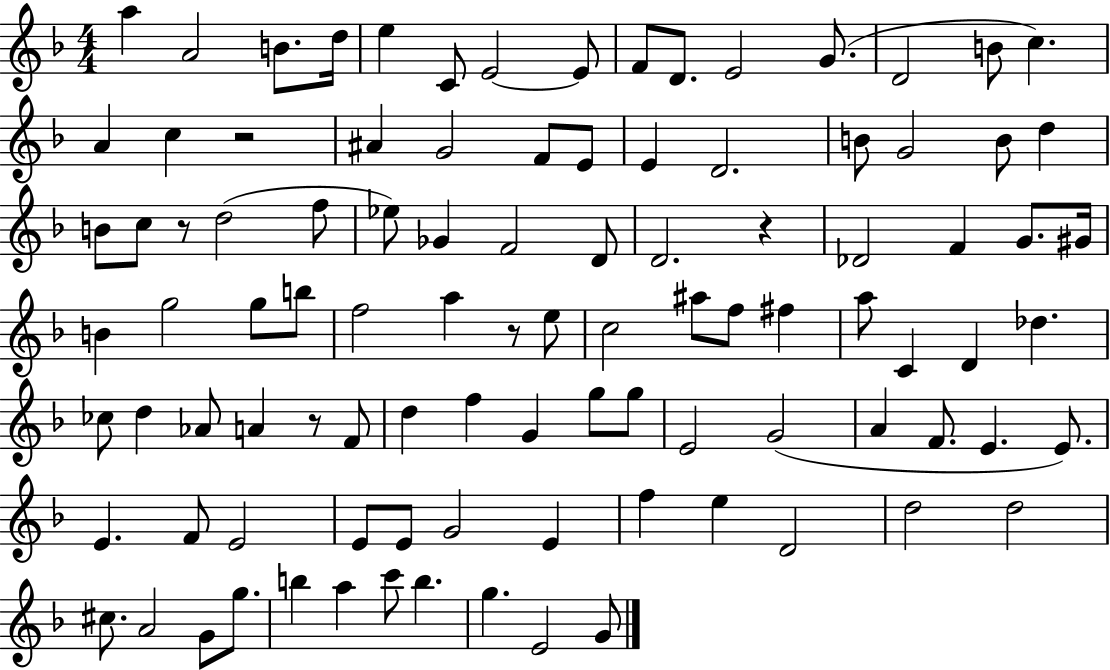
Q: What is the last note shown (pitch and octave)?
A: G4